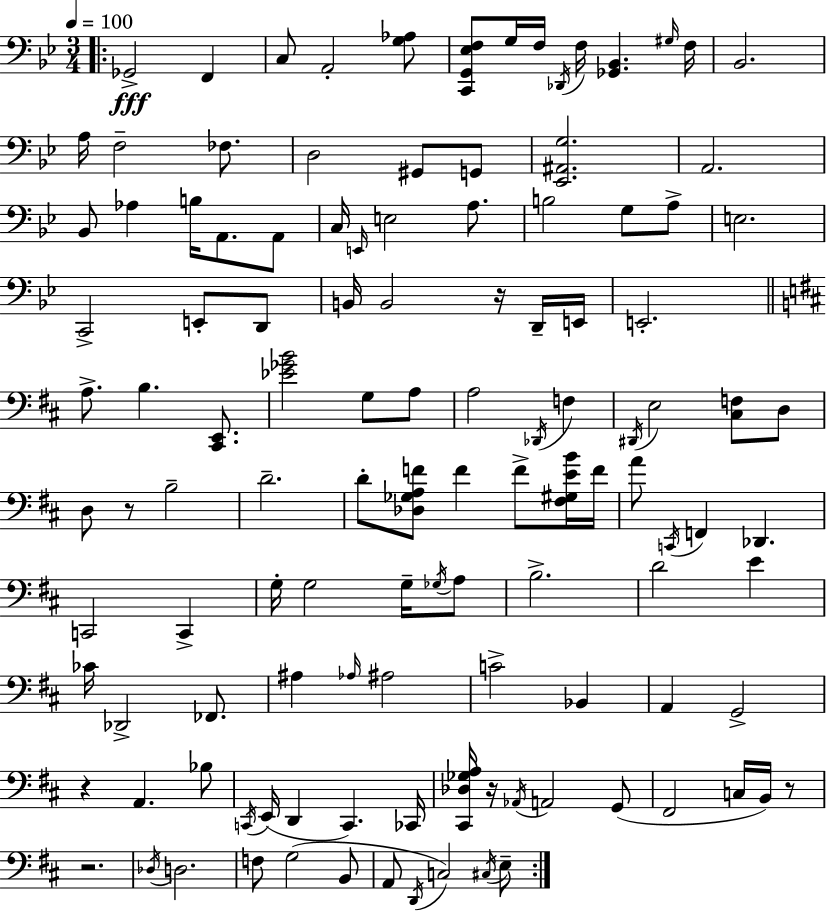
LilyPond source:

{
  \clef bass
  \numericTimeSignature
  \time 3/4
  \key g \minor
  \tempo 4 = 100
  \repeat volta 2 { \bar ".|:" ges,2->\fff f,4 | c8 a,2-. <g aes>8 | <c, g, ees f>8 g16 f16 \acciaccatura { des,16 } f16 <ges, bes,>4. \grace { gis16 } f16 | bes,2. | \break a16 f2-- fes8. | d2 gis,8 g,8 | <ees, ais, g>2. | a,2. | \break bes,8 aes4 b16 a,8. a,8 | c16 \grace { e,16 } e2 a8. | b2 g8 a8-> | e2. | \break c,2-> e,8-. d,8 | b,16 b,2 r16 d,16-- e,16 | e,2.-. | \bar "||" \break \key d \major a8.-> b4. <cis, e,>8. | <ees' ges' b'>2 g8 a8 | a2 \acciaccatura { des,16 } f4 | \acciaccatura { dis,16 } e2 <cis f>8 d8 | \break d8 r8 b2-- | d'2.-- | d'8-. <des ges a f'>8 f'4 f'8-> <fis gis e' b'>16 f'16 | a'8 \acciaccatura { c,16 } f,4 des,4. | \break c,2 c,4-> | g16-. g2 g16-- \acciaccatura { ges16 } a8 | b2.-> | d'2 e'4 | \break ces'16 des,2-> fes,8. | ais4 \grace { aes16 } ais2 | c'2-> bes,4 | a,4 g,2-> | \break r4 a,4. bes8 | \acciaccatura { c,16 } e,16( d,4 c,4.) ces,16 | <cis, des ges a>16 r16 \acciaccatura { aes,16 } a,2 g,8( | fis,2 c16 b,16) r8 | \break r2. | \acciaccatura { des16 } d2. | f8 g2( b,8 | a,8 \acciaccatura { d,16 } c2) \acciaccatura { cis16 } e8-- | \break }
}